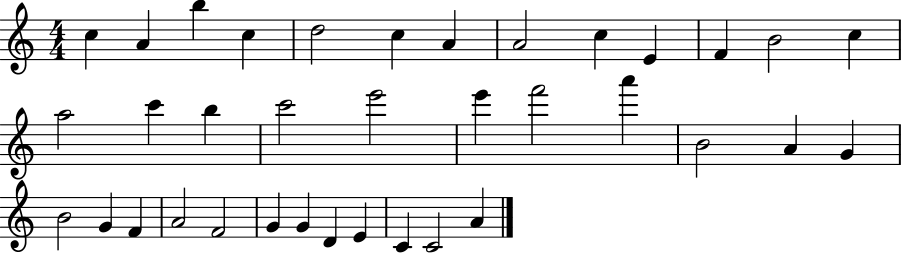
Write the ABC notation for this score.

X:1
T:
M:4/4
L:1/8
K:C
c2 A2 b2 c2 | d4 c2 A2 | A4 c2 E2 | F2 B4 c2 |
a4 c'2 b2 | c'4 e'4 | e'2 f'4 a'2 | B4 A2 G2 |
B4 G2 F2 | A4 F4 | G2 G2 D2 E2 | C2 C4 A2 |]